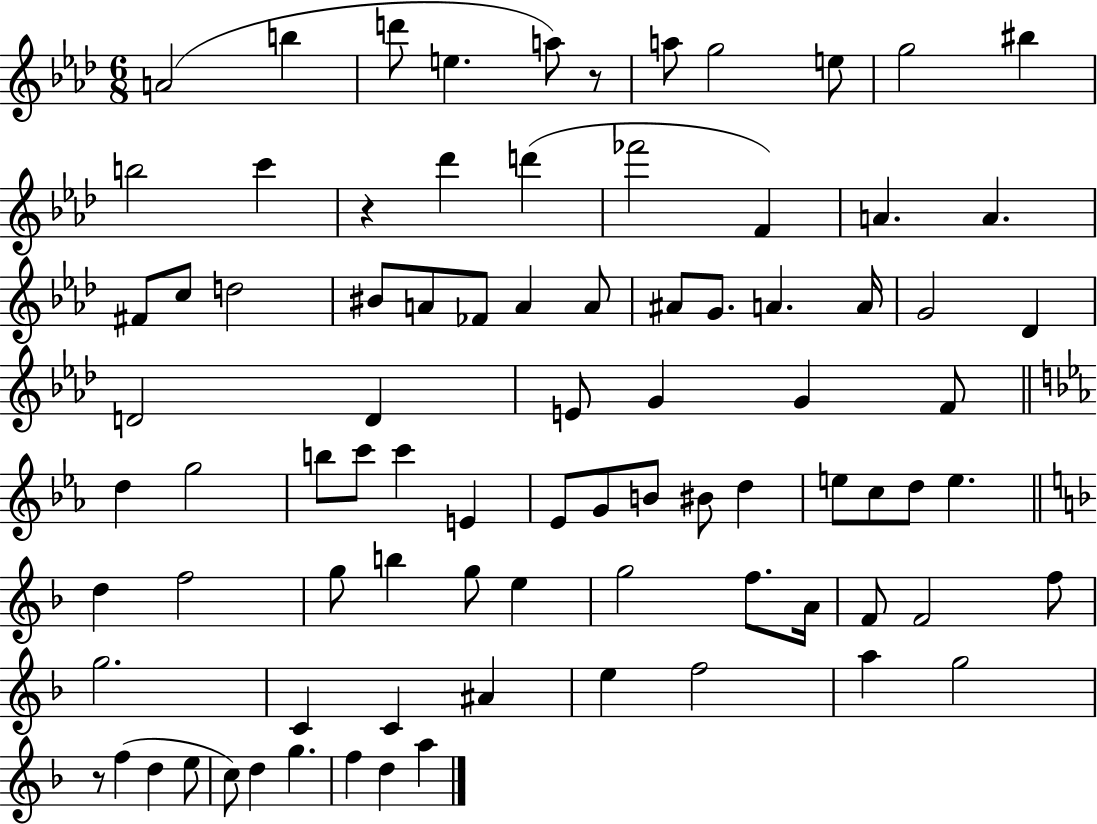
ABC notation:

X:1
T:
M:6/8
L:1/8
K:Ab
(=A4 =b2 | =d' =e3 =a) z | =a g4 =e | g4 ^b2 |
=b4 c'2 | z2 d'2 (=d'2 | _f'4 =F2) | =A3 =A3 |
^F c =d4 | ^B =A _F =A2 =A | ^A G3/2 =A3 =A/2 | G4 D2 |
=D4 =D2 | =E G2 G2 F ||
K:Eb
d2 g4 | =b c' c'2 =E2 | E G =B ^B d2 | =e c d =e3 ||
K:F
d2 f4 | g =b2 g e2 | g4 f3/2 A/2 | F F4 f |
g6 | C2 C2 ^A2 | e2 f4 | a2 g4 |
z (f2 d2 e | c) d2 g3 | f2 d2 a2 |]